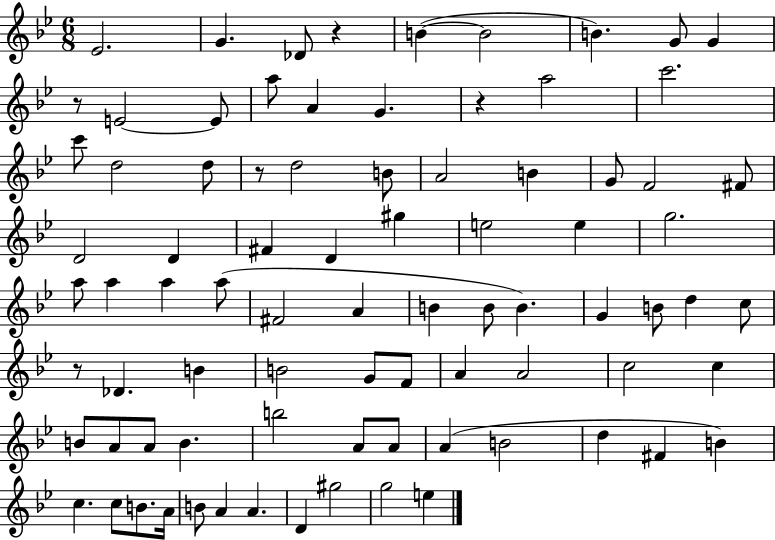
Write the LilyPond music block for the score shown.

{
  \clef treble
  \numericTimeSignature
  \time 6/8
  \key bes \major
  ees'2. | g'4. des'8 r4 | b'4~( b'2 | b'4.) g'8 g'4 | \break r8 e'2~ e'8 | a''8 a'4 g'4. | r4 a''2 | c'''2. | \break c'''8 d''2 d''8 | r8 d''2 b'8 | a'2 b'4 | g'8 f'2 fis'8 | \break d'2 d'4 | fis'4 d'4 gis''4 | e''2 e''4 | g''2. | \break a''8 a''4 a''4 a''8( | fis'2 a'4 | b'4 b'8 b'4.) | g'4 b'8 d''4 c''8 | \break r8 des'4. b'4 | b'2 g'8 f'8 | a'4 a'2 | c''2 c''4 | \break b'8 a'8 a'8 b'4. | b''2 a'8 a'8 | a'4( b'2 | d''4 fis'4 b'4) | \break c''4. c''8 b'8. a'16 | b'8 a'4 a'4. | d'4 gis''2 | g''2 e''4 | \break \bar "|."
}